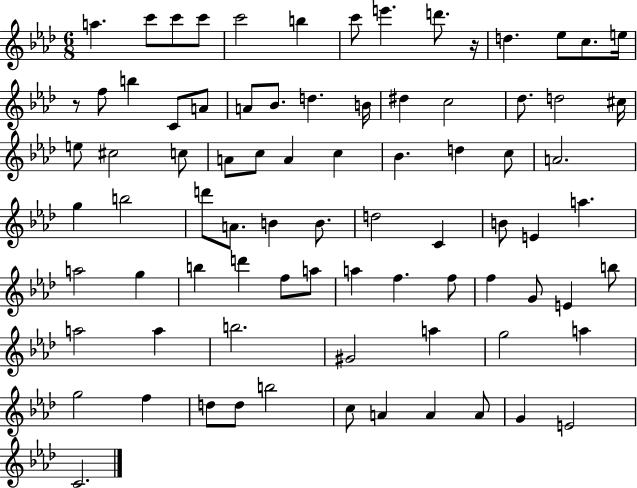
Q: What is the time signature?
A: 6/8